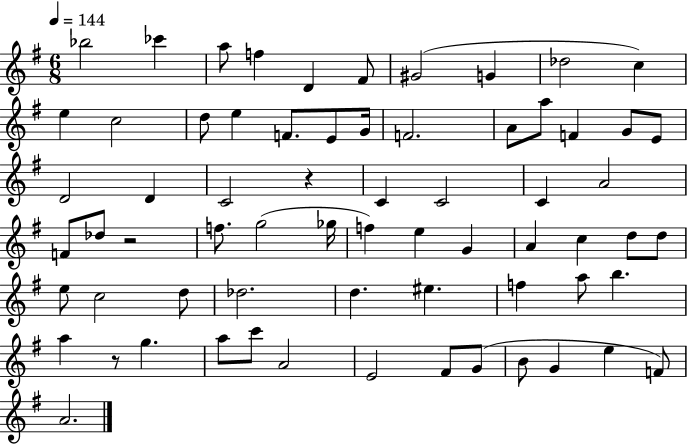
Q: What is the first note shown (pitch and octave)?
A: Bb5